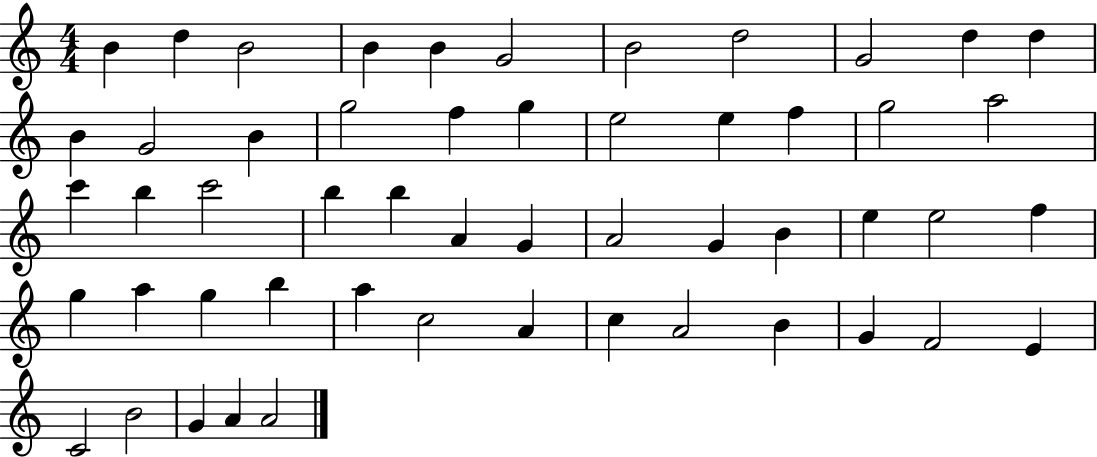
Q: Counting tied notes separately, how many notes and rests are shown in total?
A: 53